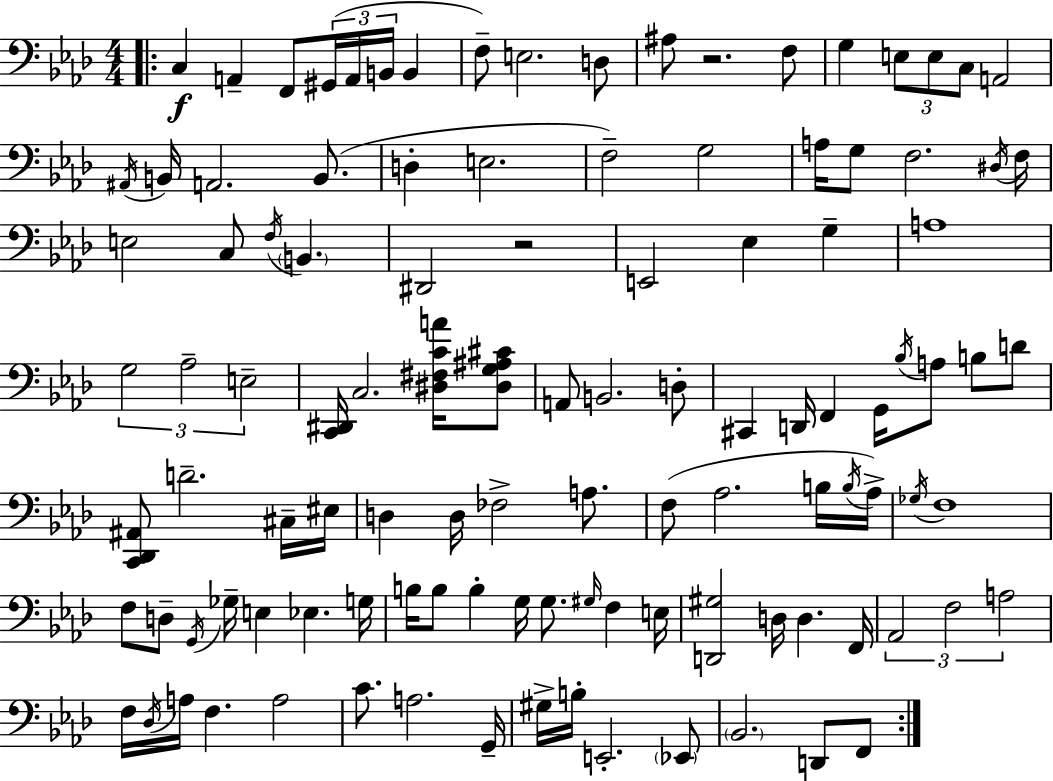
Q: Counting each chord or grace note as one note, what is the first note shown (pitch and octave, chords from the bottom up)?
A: C3